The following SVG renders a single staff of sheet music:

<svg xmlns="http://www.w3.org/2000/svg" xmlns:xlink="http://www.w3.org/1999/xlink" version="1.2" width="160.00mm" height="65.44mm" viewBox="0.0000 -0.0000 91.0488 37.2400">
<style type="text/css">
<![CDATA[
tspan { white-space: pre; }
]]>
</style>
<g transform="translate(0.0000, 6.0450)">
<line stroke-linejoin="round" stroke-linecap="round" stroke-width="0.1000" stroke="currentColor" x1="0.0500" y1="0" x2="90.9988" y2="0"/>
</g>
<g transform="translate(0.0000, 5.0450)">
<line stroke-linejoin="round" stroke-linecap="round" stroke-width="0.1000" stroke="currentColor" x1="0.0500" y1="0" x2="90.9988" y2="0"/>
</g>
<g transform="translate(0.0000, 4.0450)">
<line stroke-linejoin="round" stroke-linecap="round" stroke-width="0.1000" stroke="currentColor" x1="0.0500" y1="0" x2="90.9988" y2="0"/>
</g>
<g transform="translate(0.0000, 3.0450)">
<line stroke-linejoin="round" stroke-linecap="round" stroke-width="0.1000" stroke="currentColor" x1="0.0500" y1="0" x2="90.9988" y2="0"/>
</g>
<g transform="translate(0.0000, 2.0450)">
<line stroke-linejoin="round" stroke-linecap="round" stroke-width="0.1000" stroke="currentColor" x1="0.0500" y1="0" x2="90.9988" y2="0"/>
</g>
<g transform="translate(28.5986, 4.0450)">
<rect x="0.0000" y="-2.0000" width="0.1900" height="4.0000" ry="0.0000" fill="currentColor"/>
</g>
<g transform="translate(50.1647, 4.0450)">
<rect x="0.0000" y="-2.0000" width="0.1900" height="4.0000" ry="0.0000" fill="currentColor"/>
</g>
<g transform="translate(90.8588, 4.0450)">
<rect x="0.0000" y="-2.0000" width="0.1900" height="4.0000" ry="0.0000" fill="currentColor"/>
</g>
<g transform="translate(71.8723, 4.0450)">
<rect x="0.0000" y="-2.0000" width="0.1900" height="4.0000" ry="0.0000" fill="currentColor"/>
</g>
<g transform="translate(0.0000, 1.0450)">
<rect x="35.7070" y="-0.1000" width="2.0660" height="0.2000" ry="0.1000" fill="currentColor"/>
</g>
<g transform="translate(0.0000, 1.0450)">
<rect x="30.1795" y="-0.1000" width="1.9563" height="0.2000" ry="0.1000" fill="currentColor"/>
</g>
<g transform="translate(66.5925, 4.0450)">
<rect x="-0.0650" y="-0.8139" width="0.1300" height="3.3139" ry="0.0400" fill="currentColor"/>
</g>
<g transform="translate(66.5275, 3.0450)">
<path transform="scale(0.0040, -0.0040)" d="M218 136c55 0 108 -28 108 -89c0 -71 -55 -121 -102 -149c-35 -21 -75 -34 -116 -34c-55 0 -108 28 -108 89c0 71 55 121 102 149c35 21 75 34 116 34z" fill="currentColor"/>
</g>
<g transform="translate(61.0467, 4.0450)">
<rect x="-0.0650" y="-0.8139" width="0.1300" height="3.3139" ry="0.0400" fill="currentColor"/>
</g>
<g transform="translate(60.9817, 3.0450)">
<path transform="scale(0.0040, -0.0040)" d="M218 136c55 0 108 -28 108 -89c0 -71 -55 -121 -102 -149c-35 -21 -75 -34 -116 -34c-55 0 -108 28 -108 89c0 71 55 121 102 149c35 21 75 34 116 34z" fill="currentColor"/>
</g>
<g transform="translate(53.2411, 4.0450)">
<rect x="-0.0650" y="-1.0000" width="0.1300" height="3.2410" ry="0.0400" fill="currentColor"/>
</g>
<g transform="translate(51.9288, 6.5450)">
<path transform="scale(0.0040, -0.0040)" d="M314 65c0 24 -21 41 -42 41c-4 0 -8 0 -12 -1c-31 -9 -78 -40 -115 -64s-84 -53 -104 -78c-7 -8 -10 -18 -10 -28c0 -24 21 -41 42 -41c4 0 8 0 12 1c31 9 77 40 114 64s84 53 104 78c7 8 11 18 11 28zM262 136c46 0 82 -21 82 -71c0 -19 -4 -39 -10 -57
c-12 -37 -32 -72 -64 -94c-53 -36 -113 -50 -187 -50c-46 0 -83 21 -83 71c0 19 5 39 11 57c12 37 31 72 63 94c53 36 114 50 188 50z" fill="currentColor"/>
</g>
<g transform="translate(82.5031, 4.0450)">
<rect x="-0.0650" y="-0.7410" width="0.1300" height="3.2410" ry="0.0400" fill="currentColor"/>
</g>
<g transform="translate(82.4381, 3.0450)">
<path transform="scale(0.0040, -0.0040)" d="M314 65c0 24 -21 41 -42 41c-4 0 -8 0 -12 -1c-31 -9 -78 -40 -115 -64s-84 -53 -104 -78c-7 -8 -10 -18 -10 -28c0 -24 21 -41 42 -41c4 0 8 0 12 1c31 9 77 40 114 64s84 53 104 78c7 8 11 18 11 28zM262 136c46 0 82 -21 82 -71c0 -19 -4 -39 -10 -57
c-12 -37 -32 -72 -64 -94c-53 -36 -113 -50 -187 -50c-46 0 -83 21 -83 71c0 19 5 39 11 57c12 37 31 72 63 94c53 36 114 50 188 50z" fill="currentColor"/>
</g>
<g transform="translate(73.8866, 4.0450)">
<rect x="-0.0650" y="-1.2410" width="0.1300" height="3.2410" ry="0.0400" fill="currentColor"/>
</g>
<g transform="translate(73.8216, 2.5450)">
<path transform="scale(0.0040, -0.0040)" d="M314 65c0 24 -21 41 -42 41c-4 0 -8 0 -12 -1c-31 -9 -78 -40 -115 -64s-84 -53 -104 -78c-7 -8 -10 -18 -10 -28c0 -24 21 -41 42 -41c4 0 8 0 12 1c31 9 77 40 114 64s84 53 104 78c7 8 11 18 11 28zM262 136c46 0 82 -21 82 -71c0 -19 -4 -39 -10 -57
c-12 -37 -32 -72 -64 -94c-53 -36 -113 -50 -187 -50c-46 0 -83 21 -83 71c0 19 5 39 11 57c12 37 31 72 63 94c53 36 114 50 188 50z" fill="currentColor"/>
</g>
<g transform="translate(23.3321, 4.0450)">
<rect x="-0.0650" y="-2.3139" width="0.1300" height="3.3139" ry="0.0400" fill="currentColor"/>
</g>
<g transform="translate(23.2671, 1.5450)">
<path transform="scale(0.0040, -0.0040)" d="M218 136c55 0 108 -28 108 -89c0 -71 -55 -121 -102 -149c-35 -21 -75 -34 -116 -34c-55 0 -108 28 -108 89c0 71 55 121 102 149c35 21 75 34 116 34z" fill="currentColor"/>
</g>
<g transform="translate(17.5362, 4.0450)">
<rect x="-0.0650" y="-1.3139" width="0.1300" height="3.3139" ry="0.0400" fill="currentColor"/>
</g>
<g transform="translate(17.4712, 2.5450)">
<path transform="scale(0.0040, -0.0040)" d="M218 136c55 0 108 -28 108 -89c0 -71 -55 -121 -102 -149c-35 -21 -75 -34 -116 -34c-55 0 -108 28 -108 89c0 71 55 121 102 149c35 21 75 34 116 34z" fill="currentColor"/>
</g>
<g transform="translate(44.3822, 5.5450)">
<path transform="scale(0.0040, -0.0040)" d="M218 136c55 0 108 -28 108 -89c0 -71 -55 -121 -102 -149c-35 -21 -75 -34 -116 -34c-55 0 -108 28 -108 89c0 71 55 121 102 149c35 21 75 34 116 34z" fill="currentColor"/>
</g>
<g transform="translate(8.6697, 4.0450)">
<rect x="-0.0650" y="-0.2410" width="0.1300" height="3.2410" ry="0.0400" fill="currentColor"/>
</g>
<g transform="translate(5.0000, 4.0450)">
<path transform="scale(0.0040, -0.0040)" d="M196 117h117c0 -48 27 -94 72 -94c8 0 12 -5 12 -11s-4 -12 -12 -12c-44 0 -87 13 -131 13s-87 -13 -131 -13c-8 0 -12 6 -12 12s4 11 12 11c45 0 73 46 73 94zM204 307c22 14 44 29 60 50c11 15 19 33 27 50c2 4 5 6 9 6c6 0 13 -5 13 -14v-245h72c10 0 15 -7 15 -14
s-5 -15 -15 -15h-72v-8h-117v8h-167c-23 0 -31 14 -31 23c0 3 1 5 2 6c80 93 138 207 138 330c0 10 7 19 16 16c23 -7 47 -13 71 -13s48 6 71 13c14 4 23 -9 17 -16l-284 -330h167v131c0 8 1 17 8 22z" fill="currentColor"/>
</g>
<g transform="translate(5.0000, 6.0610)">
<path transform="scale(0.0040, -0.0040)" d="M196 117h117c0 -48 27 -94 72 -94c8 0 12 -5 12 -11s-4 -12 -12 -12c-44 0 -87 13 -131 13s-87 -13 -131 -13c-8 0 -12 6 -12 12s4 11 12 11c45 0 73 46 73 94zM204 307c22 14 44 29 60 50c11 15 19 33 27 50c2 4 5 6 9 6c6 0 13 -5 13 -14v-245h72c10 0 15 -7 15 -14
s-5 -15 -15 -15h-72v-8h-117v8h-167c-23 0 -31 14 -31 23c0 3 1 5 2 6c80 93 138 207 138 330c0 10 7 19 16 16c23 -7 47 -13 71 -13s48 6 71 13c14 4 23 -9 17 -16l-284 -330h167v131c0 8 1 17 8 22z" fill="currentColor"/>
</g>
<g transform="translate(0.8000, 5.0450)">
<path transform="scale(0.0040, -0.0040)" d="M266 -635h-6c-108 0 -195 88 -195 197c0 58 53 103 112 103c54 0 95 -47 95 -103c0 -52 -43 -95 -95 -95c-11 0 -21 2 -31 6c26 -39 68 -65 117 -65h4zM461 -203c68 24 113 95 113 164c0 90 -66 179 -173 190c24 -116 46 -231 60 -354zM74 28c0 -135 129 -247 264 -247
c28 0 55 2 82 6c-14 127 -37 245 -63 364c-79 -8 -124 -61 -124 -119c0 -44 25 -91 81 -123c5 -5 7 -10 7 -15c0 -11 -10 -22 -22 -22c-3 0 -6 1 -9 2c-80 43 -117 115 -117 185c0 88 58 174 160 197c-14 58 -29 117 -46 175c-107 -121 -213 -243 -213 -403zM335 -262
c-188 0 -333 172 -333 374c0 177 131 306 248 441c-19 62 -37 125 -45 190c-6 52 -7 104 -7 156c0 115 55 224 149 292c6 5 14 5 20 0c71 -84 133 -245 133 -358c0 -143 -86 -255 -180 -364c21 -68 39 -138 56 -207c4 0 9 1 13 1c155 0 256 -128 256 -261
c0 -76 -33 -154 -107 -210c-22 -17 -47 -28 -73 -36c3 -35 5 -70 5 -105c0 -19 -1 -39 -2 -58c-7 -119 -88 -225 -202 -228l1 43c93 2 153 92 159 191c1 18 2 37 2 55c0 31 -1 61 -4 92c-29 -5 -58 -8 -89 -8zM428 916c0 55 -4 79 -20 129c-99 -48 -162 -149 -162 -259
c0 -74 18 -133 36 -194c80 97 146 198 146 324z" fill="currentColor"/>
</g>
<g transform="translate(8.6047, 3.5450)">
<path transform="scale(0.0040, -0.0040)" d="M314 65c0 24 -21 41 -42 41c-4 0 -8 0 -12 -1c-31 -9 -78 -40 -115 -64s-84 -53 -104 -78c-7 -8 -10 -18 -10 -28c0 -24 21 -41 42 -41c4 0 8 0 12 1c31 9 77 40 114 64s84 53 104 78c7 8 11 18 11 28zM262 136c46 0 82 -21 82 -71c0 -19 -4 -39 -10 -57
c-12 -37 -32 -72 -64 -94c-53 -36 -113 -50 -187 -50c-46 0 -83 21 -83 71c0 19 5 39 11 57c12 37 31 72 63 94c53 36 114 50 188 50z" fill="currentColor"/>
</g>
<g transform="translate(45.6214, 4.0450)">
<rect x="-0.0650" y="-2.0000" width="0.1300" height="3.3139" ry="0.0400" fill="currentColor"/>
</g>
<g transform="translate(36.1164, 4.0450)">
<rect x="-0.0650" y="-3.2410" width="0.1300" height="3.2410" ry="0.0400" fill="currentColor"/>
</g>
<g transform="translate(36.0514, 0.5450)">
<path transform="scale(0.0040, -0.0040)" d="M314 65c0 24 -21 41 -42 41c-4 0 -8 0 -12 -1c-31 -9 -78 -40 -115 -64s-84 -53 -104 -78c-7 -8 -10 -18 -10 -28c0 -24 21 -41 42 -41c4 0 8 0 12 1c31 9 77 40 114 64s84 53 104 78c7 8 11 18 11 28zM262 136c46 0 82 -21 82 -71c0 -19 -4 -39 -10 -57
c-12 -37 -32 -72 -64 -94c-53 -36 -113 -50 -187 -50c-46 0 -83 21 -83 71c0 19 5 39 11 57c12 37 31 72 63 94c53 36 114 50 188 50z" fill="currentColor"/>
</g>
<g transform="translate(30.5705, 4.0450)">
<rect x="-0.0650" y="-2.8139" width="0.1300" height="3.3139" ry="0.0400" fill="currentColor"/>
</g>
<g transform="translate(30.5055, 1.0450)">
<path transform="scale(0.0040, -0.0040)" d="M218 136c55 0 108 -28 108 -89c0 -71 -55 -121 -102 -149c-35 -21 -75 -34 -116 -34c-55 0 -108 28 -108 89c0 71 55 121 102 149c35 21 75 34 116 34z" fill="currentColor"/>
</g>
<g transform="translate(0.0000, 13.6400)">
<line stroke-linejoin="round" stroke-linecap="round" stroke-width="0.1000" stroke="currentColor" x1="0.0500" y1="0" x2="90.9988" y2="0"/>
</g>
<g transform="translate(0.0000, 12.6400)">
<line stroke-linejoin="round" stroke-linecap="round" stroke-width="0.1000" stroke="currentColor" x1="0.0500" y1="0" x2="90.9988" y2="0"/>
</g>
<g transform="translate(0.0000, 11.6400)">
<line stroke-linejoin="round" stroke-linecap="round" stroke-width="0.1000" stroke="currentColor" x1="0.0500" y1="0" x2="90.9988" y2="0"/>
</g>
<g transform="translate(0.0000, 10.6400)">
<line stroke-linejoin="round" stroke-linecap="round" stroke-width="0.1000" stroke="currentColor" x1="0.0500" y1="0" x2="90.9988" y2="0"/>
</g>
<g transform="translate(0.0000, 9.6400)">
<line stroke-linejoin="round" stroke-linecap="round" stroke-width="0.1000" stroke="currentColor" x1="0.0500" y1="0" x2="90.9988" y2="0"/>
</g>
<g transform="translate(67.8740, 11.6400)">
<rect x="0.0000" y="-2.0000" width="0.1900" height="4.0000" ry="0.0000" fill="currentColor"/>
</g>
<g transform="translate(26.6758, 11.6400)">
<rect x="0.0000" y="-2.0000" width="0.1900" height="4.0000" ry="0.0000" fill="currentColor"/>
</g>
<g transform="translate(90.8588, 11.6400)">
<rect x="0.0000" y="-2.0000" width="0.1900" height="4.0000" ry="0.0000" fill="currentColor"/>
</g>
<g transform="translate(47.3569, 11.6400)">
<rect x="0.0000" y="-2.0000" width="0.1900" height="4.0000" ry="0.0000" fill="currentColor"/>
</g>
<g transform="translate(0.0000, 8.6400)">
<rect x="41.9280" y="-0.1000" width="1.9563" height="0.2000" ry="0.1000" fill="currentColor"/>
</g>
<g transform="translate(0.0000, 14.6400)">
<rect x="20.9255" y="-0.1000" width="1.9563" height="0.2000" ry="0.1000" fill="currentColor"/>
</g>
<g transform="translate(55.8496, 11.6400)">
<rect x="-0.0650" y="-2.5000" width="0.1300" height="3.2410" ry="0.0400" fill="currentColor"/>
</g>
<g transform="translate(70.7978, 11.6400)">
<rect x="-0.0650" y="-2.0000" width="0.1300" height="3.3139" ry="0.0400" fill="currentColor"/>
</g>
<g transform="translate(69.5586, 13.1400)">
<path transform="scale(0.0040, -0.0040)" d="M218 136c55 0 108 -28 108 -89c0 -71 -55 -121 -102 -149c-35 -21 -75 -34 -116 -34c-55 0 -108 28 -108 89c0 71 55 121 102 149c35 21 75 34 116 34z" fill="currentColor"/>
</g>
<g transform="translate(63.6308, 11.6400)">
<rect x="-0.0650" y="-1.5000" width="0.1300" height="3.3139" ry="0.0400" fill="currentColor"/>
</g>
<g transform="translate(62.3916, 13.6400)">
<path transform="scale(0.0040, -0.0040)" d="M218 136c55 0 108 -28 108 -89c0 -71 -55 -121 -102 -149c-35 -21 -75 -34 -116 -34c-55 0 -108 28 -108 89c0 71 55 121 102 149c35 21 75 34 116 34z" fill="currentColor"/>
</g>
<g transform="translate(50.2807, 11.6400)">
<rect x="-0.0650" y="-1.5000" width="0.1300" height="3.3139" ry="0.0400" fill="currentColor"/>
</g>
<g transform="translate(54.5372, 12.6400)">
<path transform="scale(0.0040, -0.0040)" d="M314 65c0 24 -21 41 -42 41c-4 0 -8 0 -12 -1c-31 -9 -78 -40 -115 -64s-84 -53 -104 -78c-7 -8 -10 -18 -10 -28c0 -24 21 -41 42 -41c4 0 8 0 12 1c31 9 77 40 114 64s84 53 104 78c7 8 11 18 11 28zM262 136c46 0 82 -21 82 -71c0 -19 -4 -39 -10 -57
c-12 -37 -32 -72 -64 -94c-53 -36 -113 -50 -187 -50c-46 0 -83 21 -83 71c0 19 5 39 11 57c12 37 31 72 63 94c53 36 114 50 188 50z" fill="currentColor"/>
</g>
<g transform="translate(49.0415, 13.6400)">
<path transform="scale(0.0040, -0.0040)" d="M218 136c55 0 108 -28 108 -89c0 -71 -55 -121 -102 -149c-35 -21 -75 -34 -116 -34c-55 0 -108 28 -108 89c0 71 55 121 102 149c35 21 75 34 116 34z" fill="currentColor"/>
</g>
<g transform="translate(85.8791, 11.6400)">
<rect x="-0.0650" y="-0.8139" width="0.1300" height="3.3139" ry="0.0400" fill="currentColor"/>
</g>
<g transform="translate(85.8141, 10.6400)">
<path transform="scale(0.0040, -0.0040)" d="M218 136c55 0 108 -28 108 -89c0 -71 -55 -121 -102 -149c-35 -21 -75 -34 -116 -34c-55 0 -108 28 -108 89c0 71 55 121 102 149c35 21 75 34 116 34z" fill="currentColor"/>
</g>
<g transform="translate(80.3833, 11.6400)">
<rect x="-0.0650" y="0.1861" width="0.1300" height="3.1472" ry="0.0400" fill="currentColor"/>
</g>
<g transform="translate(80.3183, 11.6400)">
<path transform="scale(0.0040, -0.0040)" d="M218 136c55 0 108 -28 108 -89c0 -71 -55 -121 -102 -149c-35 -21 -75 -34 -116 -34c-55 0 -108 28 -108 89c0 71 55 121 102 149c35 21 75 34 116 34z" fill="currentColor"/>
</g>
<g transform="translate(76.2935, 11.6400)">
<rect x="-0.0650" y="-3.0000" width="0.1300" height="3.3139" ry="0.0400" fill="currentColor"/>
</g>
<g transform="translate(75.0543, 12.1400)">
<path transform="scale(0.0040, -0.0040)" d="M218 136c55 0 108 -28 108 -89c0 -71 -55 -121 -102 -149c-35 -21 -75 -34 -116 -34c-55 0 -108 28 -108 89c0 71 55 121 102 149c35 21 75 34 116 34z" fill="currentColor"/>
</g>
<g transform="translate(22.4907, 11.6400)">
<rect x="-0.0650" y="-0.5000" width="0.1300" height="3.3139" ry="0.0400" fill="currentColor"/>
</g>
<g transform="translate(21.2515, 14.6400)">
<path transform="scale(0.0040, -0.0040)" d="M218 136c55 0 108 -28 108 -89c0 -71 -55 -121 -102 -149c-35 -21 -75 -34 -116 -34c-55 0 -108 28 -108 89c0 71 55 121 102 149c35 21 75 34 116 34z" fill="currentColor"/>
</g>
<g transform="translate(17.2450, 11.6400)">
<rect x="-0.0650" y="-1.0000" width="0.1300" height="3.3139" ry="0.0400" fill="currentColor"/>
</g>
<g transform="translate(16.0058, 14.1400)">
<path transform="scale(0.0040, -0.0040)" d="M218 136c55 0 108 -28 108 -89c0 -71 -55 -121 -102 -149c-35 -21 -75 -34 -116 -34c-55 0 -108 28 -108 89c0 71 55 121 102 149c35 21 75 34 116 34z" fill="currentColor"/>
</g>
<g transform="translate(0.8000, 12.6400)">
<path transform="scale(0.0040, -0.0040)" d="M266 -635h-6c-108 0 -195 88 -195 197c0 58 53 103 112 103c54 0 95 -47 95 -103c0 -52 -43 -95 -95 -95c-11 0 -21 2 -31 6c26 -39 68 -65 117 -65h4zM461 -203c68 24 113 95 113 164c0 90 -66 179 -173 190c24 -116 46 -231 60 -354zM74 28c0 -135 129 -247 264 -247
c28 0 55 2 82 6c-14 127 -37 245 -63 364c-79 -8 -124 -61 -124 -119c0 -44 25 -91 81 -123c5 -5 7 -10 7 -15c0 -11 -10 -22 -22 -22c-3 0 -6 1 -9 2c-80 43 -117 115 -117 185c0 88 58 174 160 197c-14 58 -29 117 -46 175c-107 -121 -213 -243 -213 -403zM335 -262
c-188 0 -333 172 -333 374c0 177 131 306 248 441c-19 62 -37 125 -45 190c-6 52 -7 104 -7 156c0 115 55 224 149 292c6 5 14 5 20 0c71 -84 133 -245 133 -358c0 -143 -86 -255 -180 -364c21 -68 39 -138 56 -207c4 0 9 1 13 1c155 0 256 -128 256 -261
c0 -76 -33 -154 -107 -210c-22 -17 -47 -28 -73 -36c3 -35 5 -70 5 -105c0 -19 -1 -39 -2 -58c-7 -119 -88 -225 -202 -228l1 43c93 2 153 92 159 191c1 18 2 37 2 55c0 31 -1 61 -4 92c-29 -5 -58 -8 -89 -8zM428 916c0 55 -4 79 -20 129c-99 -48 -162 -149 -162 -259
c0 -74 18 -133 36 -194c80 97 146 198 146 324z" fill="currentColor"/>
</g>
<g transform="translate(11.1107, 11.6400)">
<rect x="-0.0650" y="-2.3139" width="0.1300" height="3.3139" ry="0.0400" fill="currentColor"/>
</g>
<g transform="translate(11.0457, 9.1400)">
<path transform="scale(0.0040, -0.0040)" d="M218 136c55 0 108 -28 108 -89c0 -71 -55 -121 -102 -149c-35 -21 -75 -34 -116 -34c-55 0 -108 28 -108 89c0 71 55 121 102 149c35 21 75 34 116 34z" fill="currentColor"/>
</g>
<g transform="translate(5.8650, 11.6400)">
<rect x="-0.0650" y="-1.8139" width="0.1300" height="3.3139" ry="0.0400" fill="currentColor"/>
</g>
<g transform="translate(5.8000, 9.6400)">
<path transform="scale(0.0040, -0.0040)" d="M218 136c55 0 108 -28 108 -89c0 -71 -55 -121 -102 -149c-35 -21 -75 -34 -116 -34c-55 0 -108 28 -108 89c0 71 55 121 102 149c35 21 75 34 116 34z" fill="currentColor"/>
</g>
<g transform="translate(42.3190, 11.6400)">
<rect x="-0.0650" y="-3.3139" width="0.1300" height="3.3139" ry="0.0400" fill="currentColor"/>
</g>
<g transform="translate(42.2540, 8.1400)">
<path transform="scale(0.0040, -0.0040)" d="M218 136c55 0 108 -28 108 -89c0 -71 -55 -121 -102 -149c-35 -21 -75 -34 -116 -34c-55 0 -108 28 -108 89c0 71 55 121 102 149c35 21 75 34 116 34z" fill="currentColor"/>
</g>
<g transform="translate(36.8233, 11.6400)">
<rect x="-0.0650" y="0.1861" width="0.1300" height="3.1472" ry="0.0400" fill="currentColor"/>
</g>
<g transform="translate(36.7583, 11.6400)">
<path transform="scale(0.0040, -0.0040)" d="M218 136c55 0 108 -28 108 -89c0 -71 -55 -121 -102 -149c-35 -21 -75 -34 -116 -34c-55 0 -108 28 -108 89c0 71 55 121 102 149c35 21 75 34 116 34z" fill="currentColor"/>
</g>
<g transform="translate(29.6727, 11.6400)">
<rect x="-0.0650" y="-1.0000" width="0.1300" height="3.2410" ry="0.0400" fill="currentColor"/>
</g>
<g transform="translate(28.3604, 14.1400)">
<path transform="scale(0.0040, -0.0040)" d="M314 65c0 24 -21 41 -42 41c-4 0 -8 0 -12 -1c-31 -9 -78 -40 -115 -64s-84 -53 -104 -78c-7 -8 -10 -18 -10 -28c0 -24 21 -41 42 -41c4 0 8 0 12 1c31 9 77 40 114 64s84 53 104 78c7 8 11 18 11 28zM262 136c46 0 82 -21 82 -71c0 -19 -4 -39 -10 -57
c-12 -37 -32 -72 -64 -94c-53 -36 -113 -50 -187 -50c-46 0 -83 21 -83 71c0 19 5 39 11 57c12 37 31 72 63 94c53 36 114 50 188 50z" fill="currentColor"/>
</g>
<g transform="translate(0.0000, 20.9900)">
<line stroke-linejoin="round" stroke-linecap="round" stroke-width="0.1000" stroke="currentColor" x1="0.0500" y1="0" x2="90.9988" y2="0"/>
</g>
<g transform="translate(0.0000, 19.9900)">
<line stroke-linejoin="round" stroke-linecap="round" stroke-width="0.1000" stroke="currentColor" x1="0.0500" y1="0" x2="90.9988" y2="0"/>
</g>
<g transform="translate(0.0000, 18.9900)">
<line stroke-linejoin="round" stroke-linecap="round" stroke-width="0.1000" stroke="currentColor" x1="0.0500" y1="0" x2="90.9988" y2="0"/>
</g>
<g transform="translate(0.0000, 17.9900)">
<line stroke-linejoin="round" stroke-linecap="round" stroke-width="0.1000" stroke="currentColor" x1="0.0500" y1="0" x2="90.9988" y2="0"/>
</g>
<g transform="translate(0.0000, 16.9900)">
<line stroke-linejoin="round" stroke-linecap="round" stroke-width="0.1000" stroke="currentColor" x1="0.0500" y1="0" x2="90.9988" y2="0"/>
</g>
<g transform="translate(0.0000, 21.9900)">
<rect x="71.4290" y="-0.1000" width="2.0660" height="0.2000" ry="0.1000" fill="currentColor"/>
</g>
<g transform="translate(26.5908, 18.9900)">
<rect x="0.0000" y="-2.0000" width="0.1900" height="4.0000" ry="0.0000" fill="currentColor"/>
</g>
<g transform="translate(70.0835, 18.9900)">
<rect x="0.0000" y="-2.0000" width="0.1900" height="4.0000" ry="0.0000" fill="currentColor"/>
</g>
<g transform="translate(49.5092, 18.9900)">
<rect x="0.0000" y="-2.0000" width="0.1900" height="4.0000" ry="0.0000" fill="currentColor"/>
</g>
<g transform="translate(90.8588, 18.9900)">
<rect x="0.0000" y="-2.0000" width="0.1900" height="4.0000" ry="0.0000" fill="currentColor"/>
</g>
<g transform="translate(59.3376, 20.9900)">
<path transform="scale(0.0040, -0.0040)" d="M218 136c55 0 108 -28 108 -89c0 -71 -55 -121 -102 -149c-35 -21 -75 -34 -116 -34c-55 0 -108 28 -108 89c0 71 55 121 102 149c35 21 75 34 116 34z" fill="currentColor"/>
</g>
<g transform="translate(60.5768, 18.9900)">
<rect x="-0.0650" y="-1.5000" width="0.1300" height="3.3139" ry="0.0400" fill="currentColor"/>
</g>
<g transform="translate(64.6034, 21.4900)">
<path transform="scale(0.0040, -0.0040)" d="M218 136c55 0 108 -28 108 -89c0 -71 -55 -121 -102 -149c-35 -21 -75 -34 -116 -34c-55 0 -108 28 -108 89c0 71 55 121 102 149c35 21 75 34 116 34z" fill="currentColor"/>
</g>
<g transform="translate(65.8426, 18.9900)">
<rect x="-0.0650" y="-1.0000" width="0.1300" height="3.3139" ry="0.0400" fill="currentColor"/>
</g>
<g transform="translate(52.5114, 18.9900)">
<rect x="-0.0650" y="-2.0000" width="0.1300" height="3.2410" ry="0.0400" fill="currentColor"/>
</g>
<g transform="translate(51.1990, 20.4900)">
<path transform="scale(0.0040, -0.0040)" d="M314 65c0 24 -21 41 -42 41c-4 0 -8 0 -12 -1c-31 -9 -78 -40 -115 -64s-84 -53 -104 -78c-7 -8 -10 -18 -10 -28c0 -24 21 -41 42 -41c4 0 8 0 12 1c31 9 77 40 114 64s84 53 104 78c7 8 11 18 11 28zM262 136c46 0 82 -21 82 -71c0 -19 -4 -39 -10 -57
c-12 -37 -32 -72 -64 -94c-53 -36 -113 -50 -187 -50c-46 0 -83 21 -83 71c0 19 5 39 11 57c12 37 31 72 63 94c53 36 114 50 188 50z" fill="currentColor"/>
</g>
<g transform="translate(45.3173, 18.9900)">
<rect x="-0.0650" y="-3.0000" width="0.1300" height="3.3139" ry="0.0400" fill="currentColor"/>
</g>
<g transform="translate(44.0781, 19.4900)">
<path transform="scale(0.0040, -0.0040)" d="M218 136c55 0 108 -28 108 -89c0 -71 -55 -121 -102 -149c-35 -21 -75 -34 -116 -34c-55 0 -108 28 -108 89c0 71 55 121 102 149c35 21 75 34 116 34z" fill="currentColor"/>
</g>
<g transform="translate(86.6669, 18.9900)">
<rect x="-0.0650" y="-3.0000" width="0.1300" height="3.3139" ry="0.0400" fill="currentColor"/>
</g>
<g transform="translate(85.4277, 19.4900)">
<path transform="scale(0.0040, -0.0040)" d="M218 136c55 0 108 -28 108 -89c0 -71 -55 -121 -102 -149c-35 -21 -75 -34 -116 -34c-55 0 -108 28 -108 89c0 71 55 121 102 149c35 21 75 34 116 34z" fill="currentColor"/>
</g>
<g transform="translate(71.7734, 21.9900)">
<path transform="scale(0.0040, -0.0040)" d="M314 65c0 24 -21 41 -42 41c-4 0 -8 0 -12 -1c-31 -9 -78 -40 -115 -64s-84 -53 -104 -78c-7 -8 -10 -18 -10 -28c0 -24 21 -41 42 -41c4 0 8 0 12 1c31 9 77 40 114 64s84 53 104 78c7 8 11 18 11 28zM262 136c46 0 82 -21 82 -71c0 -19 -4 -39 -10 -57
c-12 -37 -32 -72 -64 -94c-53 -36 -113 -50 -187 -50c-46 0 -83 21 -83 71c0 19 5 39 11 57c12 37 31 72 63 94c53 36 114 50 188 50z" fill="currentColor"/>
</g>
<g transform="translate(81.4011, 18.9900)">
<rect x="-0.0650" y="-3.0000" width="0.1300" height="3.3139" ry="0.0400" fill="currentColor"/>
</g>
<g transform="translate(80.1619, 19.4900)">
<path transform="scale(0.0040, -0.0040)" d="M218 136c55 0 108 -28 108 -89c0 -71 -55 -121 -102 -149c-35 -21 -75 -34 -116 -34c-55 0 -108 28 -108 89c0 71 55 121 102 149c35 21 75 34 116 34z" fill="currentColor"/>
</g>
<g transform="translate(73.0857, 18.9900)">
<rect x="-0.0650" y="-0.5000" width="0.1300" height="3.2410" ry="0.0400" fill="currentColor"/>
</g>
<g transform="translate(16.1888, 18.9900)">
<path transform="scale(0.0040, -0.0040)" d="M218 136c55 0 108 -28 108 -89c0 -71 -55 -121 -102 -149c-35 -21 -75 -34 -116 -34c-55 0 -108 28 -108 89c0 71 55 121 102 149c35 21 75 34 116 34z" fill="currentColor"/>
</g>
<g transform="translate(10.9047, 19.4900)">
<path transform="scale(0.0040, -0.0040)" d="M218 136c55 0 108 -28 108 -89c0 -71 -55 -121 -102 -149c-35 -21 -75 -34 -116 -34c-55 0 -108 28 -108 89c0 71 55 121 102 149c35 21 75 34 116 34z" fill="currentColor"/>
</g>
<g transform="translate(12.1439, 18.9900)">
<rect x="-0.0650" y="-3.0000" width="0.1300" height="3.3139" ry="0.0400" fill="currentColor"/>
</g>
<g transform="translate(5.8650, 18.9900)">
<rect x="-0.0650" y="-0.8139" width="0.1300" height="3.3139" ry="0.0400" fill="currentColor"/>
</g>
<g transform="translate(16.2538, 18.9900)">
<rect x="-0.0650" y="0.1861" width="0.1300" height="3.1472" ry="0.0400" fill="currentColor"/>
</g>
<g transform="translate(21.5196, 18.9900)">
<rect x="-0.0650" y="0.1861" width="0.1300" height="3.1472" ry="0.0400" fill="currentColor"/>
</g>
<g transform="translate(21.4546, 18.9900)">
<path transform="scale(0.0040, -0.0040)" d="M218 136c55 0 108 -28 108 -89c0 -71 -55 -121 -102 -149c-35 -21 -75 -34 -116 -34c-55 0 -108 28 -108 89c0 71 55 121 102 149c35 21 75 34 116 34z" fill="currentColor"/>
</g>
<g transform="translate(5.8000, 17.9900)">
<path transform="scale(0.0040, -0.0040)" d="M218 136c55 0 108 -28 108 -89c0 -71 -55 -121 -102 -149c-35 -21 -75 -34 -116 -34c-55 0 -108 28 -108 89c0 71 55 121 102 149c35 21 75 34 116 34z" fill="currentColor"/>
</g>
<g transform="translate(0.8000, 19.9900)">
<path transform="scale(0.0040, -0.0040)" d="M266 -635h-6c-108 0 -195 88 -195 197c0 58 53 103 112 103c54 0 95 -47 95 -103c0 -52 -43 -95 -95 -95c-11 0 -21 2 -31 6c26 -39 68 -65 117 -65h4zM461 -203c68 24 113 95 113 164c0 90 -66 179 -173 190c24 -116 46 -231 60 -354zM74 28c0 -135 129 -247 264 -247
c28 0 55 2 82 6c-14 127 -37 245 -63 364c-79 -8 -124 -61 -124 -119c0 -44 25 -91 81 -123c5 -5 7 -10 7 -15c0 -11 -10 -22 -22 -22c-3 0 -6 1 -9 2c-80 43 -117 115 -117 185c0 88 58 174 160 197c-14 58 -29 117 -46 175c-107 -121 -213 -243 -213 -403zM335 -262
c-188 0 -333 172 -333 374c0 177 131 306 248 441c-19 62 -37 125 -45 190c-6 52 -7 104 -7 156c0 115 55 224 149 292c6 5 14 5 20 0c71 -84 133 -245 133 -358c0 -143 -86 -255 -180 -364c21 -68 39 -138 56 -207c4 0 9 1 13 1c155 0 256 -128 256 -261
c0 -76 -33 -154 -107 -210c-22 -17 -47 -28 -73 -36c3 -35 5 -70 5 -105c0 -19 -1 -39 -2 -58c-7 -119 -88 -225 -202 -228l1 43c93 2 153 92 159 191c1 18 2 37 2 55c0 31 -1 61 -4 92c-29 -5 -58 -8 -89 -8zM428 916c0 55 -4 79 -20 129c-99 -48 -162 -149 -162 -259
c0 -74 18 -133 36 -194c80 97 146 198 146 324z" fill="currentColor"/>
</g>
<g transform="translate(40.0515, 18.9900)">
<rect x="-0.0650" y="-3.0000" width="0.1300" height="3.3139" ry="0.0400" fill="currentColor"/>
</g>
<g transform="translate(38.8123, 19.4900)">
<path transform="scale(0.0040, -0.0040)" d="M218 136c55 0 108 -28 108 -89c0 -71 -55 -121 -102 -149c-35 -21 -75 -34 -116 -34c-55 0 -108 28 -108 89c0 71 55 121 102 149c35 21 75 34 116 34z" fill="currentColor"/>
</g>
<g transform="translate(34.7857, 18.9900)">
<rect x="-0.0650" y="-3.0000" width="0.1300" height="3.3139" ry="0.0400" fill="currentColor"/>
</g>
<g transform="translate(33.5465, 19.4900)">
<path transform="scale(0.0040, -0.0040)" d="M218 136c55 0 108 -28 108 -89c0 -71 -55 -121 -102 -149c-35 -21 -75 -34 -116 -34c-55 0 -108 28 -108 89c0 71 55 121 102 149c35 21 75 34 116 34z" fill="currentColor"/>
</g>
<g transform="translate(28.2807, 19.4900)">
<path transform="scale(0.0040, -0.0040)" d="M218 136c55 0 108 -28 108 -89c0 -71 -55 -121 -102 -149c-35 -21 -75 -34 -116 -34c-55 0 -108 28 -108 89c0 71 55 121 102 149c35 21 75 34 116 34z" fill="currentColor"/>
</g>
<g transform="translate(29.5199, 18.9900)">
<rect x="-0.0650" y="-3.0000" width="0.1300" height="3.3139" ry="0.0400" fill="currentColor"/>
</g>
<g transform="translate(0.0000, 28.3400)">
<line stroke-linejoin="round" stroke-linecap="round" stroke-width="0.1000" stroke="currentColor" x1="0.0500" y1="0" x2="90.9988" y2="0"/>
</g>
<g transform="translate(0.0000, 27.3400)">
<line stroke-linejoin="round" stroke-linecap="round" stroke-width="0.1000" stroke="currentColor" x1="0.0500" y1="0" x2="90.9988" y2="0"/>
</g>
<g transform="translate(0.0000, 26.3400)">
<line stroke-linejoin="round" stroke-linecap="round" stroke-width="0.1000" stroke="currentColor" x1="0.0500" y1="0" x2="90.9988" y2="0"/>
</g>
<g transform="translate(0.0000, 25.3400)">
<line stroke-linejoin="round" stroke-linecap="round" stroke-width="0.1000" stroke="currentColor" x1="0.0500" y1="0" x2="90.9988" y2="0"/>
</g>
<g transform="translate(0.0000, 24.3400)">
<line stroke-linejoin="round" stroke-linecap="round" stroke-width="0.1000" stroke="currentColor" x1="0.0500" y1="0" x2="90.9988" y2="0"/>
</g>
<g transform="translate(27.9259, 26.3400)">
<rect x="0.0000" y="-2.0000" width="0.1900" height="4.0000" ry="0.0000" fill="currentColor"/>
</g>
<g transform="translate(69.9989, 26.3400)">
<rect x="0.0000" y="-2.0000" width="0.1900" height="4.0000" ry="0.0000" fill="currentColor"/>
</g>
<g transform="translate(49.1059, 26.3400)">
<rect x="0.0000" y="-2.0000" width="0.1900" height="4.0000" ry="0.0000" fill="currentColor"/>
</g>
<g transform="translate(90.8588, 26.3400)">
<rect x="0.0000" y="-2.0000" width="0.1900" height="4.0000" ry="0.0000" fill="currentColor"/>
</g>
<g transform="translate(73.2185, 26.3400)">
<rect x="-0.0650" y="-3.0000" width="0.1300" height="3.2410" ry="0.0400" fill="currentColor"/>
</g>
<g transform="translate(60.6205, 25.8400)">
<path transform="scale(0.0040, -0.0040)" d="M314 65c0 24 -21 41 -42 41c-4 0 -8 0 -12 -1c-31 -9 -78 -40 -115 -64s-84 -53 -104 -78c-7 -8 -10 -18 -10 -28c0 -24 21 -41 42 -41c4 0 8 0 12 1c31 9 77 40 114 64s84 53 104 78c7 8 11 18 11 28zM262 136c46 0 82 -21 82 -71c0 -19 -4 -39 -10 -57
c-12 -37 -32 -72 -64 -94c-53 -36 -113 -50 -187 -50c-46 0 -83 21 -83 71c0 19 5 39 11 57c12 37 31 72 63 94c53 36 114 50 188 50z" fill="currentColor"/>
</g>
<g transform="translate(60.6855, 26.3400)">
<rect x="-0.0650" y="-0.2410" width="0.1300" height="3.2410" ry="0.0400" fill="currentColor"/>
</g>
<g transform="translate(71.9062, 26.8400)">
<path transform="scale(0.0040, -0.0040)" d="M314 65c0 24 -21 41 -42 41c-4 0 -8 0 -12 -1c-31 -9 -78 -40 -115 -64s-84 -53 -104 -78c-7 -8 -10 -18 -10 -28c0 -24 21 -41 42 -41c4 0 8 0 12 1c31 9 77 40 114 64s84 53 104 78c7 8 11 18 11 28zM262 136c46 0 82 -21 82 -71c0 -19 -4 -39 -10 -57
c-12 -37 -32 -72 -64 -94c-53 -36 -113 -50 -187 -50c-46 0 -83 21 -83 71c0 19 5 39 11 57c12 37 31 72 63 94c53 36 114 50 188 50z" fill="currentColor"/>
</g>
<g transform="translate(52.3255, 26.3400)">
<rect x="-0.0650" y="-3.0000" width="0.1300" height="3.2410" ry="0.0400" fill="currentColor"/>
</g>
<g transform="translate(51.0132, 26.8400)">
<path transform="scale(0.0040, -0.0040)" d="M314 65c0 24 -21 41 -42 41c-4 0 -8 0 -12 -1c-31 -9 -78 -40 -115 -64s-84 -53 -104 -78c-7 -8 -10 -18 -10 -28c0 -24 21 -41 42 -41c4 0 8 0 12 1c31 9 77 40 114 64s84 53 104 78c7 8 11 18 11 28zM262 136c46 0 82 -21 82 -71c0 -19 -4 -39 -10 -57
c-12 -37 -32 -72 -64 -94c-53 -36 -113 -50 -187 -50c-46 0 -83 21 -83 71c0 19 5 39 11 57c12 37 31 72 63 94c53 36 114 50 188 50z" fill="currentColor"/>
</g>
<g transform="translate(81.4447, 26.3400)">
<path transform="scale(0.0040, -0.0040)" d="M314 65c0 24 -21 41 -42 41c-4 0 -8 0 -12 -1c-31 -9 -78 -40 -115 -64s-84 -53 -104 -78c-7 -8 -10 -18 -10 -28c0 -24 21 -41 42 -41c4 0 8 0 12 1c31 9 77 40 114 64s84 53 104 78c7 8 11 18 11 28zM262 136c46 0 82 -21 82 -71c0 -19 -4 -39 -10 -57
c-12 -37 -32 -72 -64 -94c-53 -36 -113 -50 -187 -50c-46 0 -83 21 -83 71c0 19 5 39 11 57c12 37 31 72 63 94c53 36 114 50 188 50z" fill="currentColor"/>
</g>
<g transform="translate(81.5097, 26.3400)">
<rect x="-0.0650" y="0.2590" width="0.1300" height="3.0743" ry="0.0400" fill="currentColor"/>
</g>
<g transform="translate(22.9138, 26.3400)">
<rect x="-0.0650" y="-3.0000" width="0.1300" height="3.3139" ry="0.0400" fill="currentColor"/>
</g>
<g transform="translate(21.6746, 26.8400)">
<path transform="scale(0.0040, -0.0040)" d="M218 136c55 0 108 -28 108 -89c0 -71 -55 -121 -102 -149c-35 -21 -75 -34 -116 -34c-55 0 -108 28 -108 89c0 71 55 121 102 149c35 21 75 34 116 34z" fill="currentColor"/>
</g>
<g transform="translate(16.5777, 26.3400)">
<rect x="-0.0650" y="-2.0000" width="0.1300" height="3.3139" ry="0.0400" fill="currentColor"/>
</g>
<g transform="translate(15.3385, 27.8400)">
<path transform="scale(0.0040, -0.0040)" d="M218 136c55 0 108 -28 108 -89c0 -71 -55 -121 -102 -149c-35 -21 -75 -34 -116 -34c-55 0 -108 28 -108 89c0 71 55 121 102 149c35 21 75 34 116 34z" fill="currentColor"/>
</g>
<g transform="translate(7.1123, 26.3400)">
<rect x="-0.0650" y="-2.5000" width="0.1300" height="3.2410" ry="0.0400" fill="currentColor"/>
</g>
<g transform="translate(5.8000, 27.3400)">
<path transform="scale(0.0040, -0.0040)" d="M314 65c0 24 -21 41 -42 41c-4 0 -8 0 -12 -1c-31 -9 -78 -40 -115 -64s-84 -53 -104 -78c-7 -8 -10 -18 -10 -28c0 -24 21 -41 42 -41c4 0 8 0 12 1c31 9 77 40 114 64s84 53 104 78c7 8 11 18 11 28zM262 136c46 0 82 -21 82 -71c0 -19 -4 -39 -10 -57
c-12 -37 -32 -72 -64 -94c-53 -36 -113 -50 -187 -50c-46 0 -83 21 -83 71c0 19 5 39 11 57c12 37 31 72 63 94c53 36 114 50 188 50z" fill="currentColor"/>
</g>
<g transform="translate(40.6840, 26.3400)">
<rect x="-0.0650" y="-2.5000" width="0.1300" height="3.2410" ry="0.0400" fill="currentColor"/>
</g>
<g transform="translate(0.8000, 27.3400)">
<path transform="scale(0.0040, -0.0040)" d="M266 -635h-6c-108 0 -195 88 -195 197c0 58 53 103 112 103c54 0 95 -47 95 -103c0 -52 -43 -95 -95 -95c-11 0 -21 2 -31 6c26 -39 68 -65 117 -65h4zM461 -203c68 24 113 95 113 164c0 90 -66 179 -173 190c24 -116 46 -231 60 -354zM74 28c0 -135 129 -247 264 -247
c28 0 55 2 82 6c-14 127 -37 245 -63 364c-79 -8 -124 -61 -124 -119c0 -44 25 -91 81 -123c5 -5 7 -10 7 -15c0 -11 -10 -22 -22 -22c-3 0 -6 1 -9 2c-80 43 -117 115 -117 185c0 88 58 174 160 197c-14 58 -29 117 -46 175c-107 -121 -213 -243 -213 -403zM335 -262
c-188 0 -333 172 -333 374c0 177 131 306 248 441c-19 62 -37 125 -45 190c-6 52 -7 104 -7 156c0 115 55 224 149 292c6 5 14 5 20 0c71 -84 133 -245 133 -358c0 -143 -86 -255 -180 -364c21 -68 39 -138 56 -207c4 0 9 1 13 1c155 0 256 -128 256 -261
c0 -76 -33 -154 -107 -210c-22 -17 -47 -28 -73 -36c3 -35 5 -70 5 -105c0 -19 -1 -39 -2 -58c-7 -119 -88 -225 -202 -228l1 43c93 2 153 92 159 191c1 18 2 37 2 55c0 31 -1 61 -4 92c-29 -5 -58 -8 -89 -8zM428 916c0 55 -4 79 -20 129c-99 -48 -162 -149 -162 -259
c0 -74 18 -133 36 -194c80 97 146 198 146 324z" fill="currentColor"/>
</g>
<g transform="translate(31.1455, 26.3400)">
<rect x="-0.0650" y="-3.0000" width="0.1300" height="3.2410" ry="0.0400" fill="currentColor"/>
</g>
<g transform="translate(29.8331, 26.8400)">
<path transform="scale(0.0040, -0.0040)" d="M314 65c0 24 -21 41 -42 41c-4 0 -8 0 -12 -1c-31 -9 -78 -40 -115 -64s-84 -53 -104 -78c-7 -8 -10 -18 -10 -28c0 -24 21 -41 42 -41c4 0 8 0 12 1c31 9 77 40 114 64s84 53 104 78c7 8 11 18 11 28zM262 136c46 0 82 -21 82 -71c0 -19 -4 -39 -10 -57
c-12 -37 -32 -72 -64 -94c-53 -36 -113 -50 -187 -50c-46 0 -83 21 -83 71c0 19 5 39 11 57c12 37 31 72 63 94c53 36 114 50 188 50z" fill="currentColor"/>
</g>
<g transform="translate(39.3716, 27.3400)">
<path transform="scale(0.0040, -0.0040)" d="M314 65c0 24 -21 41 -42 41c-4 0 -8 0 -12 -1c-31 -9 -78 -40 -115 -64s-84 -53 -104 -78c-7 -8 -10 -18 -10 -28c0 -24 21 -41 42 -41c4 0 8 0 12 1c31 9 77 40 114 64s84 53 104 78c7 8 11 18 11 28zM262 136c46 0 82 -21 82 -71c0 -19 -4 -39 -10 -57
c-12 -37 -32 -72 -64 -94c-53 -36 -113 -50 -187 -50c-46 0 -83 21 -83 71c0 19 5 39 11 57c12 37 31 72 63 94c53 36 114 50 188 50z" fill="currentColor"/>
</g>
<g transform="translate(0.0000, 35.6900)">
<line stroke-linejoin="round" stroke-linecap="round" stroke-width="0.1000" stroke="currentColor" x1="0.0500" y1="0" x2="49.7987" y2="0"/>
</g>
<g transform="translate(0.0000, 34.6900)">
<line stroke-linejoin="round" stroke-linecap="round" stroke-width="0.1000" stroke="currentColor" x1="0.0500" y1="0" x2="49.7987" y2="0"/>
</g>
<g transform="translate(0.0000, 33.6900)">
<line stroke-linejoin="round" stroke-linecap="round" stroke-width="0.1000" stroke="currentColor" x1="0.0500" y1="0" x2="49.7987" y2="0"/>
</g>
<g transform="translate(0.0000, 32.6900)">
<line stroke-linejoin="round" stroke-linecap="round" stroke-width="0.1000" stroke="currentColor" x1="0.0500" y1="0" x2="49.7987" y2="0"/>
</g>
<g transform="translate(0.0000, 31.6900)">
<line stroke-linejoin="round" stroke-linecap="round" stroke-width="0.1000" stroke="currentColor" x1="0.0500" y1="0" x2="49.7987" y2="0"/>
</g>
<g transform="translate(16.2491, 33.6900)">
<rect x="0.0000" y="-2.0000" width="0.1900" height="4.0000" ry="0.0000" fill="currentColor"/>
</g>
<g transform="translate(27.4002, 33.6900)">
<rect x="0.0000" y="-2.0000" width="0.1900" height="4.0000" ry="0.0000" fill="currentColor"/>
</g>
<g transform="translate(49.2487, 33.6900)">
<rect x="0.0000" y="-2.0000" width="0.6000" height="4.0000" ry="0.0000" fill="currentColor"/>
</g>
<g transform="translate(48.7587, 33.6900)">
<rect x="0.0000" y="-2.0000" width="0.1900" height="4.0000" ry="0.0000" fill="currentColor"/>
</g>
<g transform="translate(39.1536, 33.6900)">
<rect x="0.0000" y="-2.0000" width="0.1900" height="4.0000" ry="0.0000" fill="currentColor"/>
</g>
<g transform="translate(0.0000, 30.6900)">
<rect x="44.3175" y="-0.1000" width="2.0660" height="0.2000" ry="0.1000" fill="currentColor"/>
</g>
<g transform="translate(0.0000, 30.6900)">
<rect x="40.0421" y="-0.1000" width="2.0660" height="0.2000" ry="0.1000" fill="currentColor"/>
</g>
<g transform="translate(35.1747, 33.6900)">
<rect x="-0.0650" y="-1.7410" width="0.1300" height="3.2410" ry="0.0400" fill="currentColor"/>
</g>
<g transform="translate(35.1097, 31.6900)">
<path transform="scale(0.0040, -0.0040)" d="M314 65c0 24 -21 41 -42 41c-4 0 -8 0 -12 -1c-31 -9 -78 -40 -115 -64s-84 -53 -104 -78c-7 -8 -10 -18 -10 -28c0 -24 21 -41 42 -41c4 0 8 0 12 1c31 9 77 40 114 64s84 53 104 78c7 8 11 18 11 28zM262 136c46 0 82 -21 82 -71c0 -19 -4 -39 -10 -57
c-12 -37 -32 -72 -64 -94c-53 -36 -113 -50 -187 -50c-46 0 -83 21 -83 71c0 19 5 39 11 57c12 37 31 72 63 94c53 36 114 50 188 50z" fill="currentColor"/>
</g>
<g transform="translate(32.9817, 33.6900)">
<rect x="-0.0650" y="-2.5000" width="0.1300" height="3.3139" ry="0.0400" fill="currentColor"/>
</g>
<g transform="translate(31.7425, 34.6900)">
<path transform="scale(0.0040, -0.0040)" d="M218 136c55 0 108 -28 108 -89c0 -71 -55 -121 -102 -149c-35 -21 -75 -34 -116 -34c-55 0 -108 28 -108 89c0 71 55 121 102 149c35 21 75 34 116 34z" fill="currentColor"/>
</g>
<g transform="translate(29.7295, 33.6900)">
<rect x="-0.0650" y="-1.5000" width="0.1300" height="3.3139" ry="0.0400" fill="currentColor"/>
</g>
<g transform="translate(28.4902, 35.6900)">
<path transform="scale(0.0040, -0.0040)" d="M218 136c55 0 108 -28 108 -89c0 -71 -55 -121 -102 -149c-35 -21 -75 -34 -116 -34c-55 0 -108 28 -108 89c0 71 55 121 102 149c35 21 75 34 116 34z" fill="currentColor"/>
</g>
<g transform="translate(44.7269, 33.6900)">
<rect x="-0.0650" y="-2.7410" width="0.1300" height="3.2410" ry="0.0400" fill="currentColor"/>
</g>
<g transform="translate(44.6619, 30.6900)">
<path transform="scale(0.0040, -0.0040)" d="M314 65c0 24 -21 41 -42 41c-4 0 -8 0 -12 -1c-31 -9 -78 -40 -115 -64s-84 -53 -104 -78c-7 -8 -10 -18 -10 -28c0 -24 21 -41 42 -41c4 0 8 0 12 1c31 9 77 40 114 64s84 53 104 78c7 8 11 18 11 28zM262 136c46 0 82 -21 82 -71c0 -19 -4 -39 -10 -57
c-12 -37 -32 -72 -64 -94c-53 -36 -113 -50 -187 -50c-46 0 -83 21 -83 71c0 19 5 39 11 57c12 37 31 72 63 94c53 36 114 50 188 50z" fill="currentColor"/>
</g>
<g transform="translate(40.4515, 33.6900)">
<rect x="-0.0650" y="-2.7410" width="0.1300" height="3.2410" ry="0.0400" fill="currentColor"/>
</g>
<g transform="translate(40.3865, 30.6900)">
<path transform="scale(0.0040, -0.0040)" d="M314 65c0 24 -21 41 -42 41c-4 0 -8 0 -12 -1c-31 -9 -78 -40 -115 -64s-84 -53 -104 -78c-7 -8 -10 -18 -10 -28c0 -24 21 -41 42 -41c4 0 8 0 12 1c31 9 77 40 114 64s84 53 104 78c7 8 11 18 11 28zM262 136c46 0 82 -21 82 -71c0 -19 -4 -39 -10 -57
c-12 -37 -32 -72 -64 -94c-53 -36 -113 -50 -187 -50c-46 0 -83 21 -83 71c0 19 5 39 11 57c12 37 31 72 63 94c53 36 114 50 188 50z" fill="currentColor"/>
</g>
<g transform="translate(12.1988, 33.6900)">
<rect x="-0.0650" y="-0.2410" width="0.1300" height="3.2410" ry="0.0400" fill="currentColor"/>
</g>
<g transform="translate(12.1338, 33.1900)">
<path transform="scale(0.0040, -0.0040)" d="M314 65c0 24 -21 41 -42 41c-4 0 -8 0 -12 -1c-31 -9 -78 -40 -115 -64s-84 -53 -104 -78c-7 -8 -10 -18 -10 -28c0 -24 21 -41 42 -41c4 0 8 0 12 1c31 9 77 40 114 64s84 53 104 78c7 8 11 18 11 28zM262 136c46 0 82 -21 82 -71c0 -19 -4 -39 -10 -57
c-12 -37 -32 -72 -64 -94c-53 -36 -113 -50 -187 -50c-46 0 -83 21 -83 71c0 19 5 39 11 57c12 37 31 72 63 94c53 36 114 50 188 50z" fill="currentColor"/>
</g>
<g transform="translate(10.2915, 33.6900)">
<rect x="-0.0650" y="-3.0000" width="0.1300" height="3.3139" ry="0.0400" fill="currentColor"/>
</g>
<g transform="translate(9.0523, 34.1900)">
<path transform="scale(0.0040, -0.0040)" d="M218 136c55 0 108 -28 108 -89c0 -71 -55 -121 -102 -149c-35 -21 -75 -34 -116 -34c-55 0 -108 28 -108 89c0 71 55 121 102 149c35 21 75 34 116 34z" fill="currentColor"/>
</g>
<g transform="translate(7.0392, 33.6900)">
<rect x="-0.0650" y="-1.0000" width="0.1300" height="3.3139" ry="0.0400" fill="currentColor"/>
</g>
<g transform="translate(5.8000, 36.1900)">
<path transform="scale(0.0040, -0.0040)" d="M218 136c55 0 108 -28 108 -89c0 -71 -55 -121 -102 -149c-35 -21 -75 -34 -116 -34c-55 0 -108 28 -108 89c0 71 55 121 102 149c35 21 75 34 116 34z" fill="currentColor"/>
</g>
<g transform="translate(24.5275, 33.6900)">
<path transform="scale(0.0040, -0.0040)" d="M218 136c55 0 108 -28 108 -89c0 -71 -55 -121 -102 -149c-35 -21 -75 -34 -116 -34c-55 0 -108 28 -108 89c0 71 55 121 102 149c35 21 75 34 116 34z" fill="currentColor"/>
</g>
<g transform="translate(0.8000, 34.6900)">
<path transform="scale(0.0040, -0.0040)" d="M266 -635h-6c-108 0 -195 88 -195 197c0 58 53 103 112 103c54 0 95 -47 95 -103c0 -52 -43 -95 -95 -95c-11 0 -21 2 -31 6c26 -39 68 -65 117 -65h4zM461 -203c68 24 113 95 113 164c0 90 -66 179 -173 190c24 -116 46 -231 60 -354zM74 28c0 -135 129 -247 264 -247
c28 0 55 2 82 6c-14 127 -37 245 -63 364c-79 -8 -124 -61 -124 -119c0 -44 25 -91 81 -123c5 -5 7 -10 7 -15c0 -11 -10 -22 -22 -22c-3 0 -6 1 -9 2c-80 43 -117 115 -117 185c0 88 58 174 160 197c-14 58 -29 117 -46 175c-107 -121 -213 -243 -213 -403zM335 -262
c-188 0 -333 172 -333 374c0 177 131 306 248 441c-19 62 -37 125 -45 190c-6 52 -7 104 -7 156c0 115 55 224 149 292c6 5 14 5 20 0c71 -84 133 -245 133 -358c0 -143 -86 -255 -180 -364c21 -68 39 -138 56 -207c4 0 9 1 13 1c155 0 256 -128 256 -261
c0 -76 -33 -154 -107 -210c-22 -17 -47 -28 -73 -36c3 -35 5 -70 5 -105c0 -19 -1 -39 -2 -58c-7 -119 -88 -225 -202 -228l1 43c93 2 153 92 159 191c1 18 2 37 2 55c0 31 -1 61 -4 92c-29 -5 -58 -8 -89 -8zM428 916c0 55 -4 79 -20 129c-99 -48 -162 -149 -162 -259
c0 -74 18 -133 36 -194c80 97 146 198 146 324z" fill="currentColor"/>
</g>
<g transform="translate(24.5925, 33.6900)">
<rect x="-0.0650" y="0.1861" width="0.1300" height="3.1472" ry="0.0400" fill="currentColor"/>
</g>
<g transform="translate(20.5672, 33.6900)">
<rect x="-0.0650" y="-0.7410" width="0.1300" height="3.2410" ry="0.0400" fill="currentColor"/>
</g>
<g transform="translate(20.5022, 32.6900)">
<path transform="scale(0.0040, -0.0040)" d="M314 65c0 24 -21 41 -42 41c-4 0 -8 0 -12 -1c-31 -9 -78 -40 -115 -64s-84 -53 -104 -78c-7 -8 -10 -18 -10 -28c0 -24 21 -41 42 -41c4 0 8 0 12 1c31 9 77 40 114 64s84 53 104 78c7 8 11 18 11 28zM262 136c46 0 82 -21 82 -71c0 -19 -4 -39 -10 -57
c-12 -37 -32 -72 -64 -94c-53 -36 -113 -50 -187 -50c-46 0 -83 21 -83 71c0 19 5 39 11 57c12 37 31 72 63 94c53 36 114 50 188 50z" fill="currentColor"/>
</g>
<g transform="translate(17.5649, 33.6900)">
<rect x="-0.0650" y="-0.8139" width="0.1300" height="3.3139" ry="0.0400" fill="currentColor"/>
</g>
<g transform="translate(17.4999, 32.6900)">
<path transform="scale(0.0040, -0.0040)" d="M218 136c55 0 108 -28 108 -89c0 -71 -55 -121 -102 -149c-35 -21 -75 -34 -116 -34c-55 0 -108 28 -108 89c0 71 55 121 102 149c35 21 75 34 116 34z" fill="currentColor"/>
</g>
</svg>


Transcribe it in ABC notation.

X:1
T:
M:4/4
L:1/8
K:C
c4 e2 g2 | a2 b4 F2 | D4 d2 d2 | e4 d4 |
f2 g2 D2 C2 | D4 B2 b2 | E2 G4 E2 | F2 A2 B2 d2 |
d2 A2 B2 B2 | A2 A2 A2 A2 | F4 E2 D2 | C4 A2 A2 |
G4 F2 A2 | A4 G4 | A4 c4 | A4 B4 |
D2 A2 c4 | d2 d4 B2 | E2 G2 f4 | a4 a4 |]